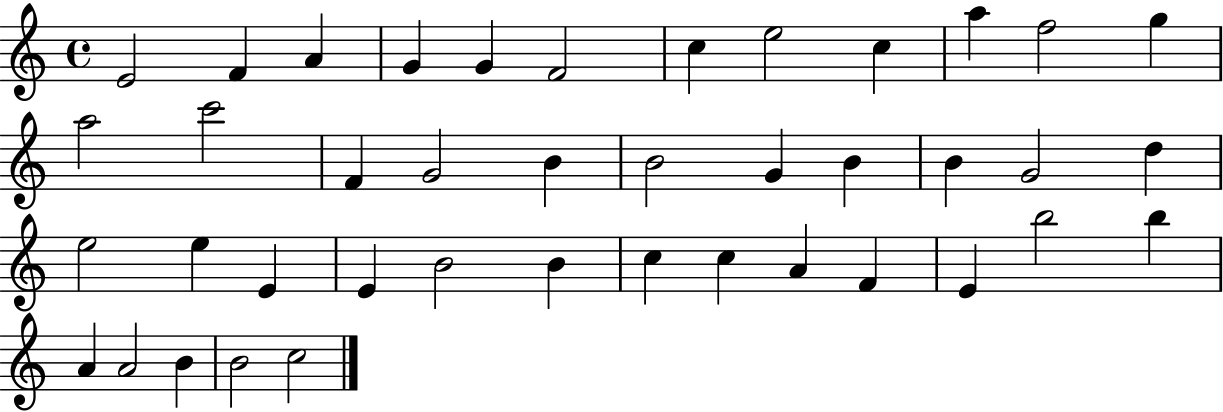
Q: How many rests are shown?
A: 0